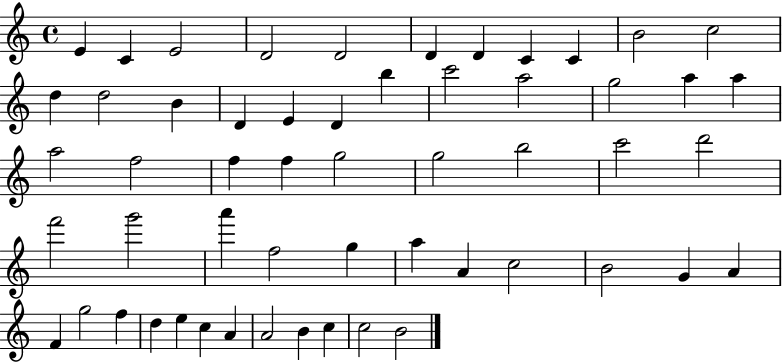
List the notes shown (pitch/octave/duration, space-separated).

E4/q C4/q E4/h D4/h D4/h D4/q D4/q C4/q C4/q B4/h C5/h D5/q D5/h B4/q D4/q E4/q D4/q B5/q C6/h A5/h G5/h A5/q A5/q A5/h F5/h F5/q F5/q G5/h G5/h B5/h C6/h D6/h F6/h G6/h A6/q F5/h G5/q A5/q A4/q C5/h B4/h G4/q A4/q F4/q G5/h F5/q D5/q E5/q C5/q A4/q A4/h B4/q C5/q C5/h B4/h